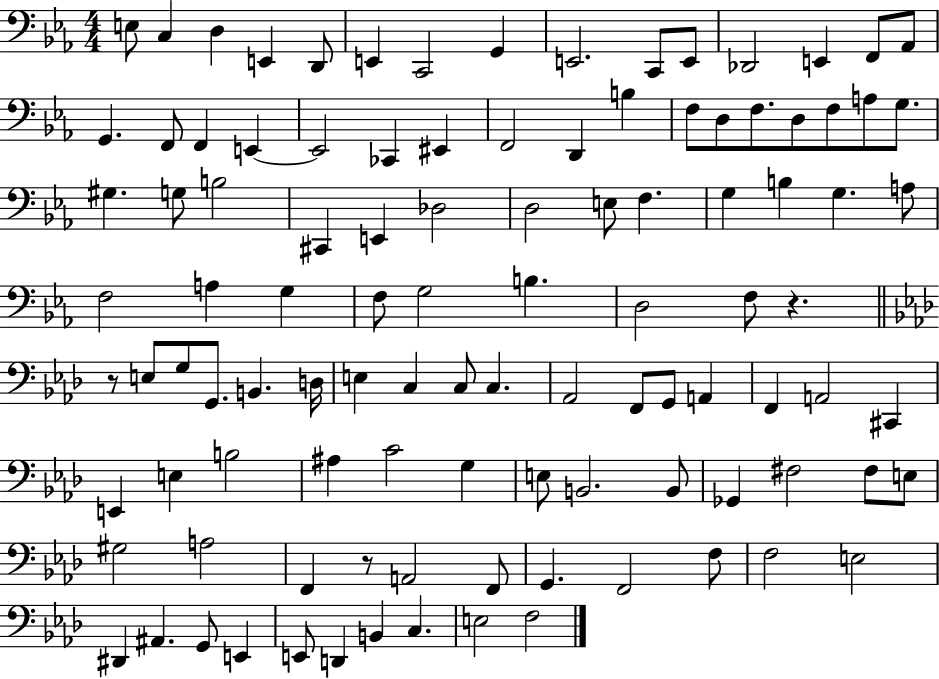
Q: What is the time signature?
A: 4/4